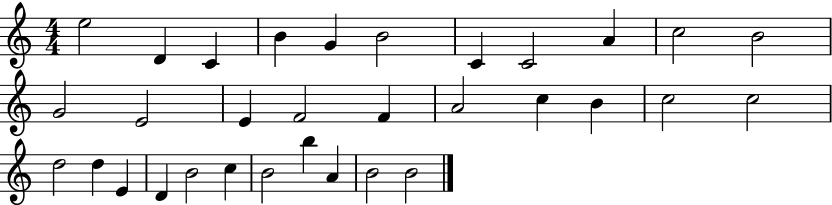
{
  \clef treble
  \numericTimeSignature
  \time 4/4
  \key c \major
  e''2 d'4 c'4 | b'4 g'4 b'2 | c'4 c'2 a'4 | c''2 b'2 | \break g'2 e'2 | e'4 f'2 f'4 | a'2 c''4 b'4 | c''2 c''2 | \break d''2 d''4 e'4 | d'4 b'2 c''4 | b'2 b''4 a'4 | b'2 b'2 | \break \bar "|."
}